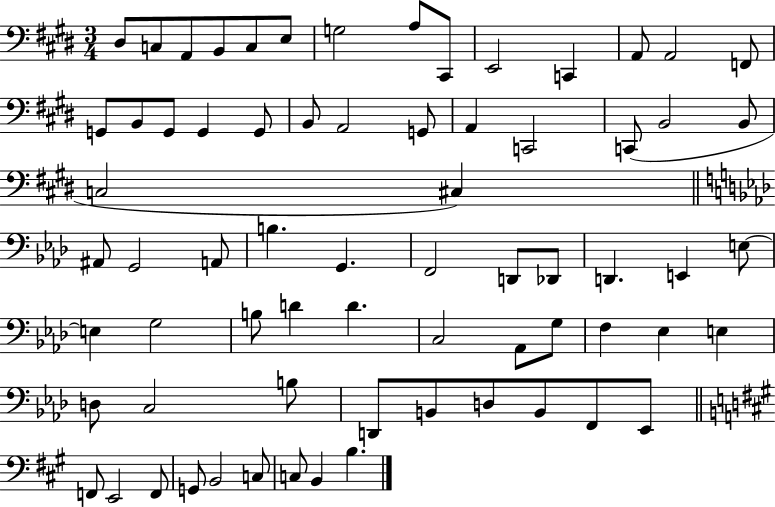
X:1
T:
M:3/4
L:1/8
K:E clef=bass
D, =C, A,, B,, =C, E, | =G,4 A, C,, | E,,4 =C,,2 | A,, A,,4 =F,, |
=G,, B,, =G,, =G,,2 =G,, | B,, A,,4 =G,, | A,,2 =C,,4 | (=C,, B,,4 B,, |
=C,4 ^C,2) ||
K:Ab clef=bass
^A,, G,,4 =A,, | =B,3 G,,3 | F,,4 =D,, _D,, | =D,,3 =E,,2 =E,- |
=E,2 G,4 | =B, =D2 =D3 | C,4 A,, G, | F,2 E,2 =E,2 |
=D, C,4 =B, | =D,, =B,, =D, =B,, F,, E,, ||
K:A clef=bass
=F,, E,,4 =F,, | =G,, B,,4 =C, | =C, B,,2 B,3 |]